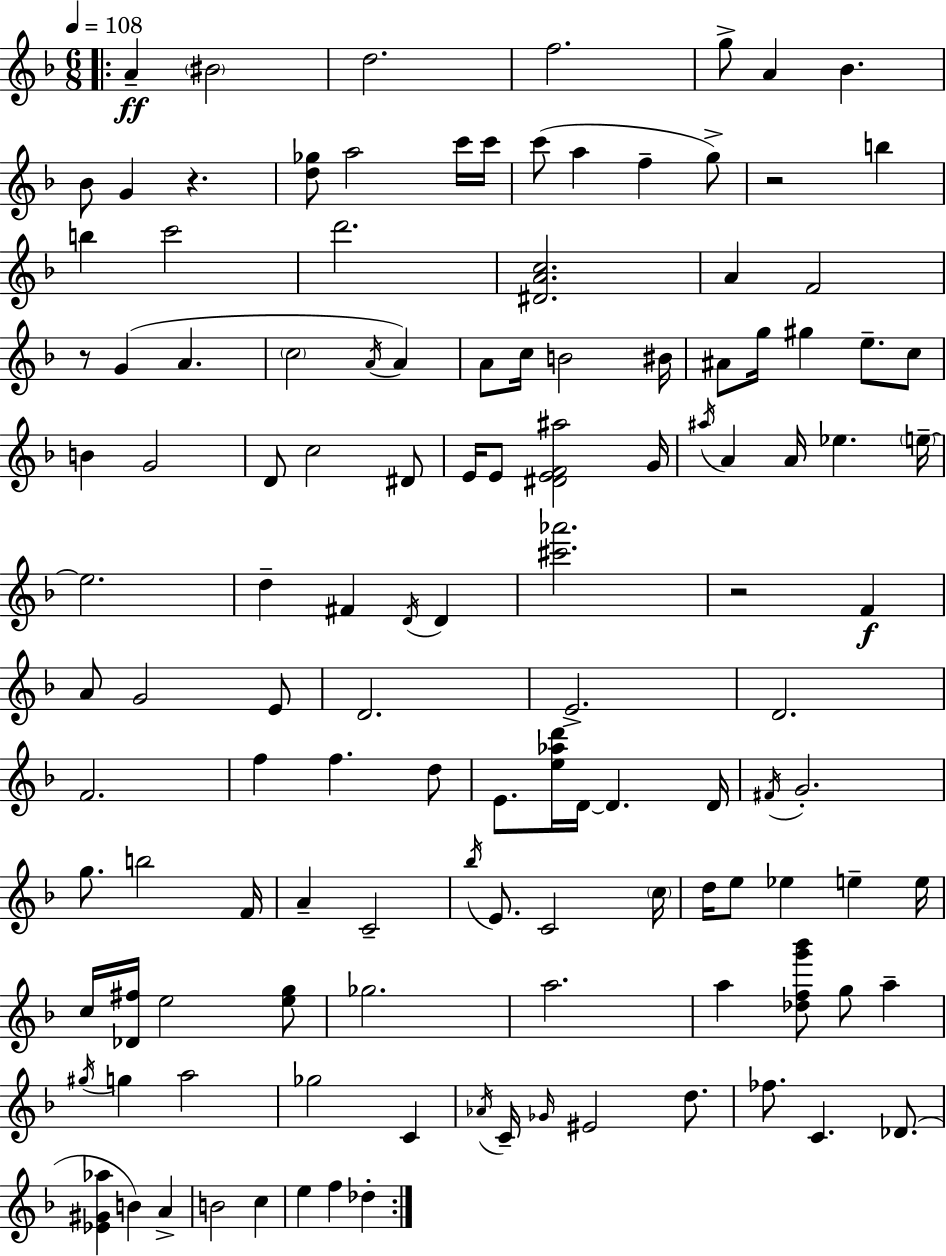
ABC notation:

X:1
T:
M:6/8
L:1/8
Q:1/4=108
K:Dm
|: !ff!!tenuto!A2 ^B4 | d6 | f6 | !accent!g A2 B3 |
B G2 z3 | [d_g] a4 c'/2 c'/2 | (c' a2 !tenuto!f2 !accent!g) | z4 =b2 |
=b2 c'4 | d'6 | [^DAc]6 | A2 F4 |
z (G2 A3 | c4 {/A/2} A2) | A c/2 =B4 ^B/2 | ^A g/2 ^g2 !tenuto!e3/2 c |
=B2 G4 | D c4 ^D | E/2 E [^DEF^a]4 G/2 | {/^a/2} =A2 =A/2 _e3 !tenuto!=e/2- |
e6 | !tenuto!d2 ^F2 {/D/2} D2 | [^c'_a']6 | z4 !f!F2 |
A G4 E | D6 | !accent!E6 | D6 |
F6 | f2 f3 d | E3/2 [e_ad']/2 D/2- D3 D/2 | {/^F/2} .G6 |
g3/2 =b4 F/2 | !tenuto!A2 !tenuto!C4 | {/b/2} E3/2 C4 c/2 | d/2 e _e2 !tenuto!=e2 =e/2 |
c/2 [_D^f]/2 e4 [eg] | _g6 | a6 | a2 [_dfg'b'] g !tenuto!a2 |
{/^g/2} =g2 a4 | _g4 C2 | {/_A/2} !tenuto!C/2 {_G/2} ^E4 d3/2 | _f3/2 C3 (_D3/2 |
[_E^G_a]2 =B2) !accent!=A2 | =B4 c2 | e2 f2 ._d2 :|